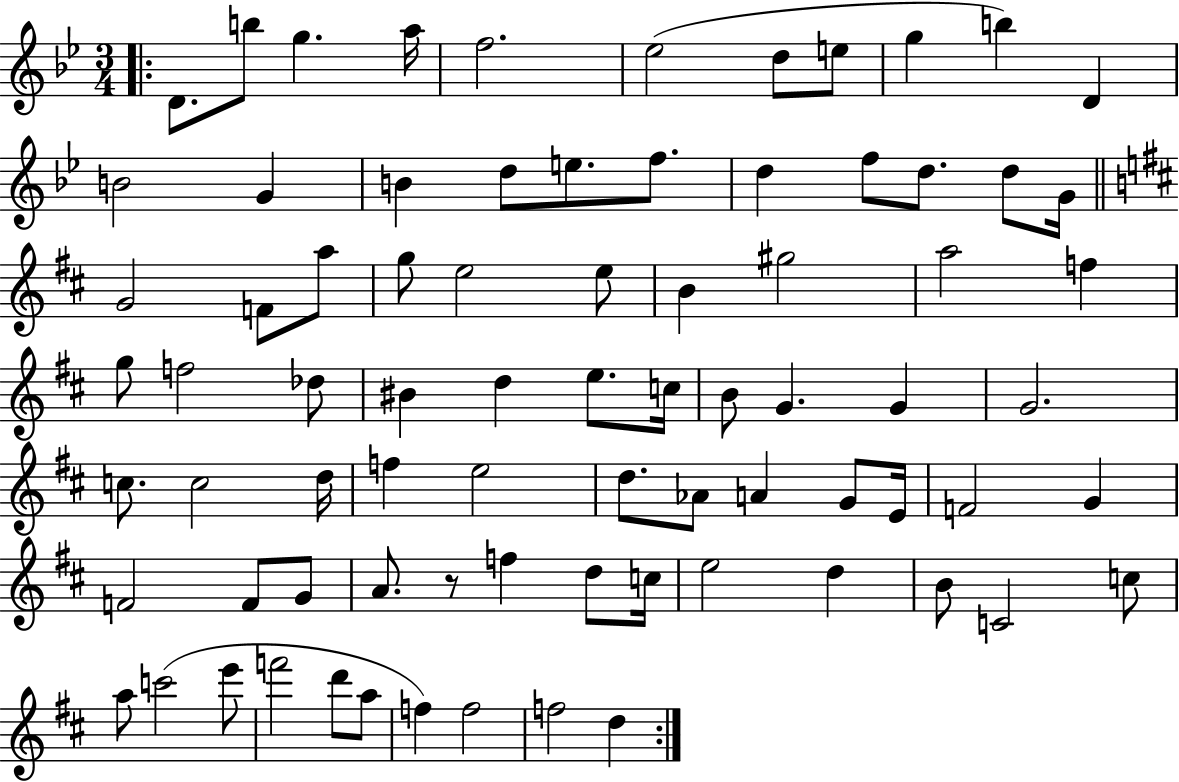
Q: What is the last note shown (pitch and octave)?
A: D5